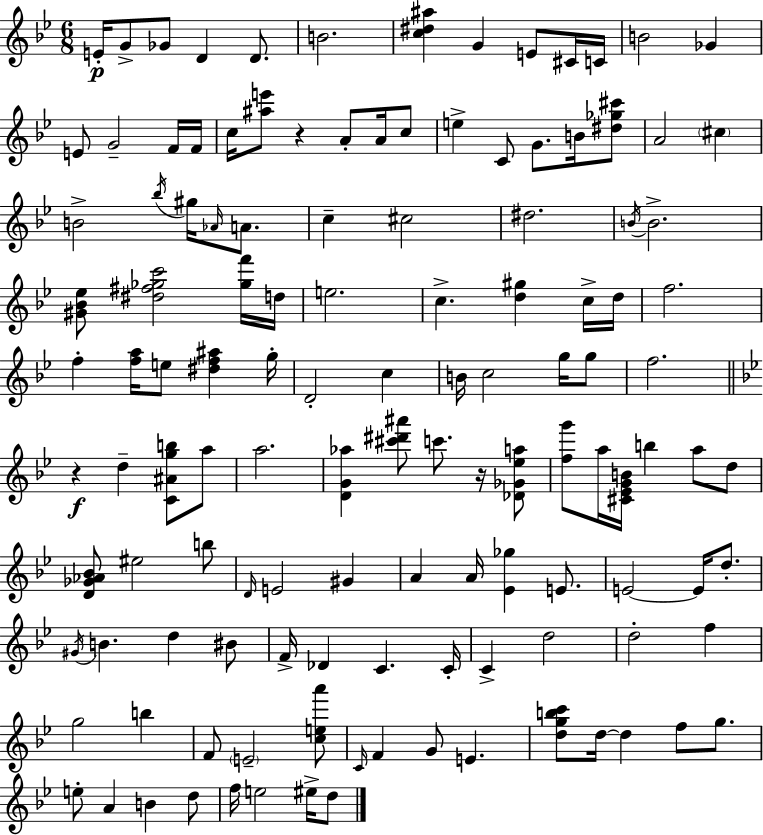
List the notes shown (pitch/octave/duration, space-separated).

E4/s G4/e Gb4/e D4/q D4/e. B4/h. [C5,D#5,A#5]/q G4/q E4/e C#4/s C4/s B4/h Gb4/q E4/e G4/h F4/s F4/s C5/s [A#5,E6]/e R/q A4/e A4/s C5/e E5/q C4/e G4/e. B4/s [D#5,Gb5,C#6]/e A4/h C#5/q B4/h {Bb5/s} G#5/s {Ab4/s} A4/e. C5/q C#5/h D#5/h. {B4/s} B4/h. [G#4,Bb4,Eb5]/e [D#5,F#5,Gb5,C6]/h [Gb5,F6]/s D5/s E5/h. C5/q. [D5,G#5]/q C5/s D5/s F5/h. F5/q [F5,A5]/s E5/e [D#5,F5,A#5]/q G5/s D4/h C5/q B4/s C5/h G5/s G5/e F5/h. R/q D5/q [C4,A#4,G5,B5]/e A5/e A5/h. [D4,G4,Ab5]/q [C#6,D#6,A#6]/e C6/e. R/s [Db4,Gb4,Eb5,A5]/e [F5,G6]/e A5/s [C#4,Eb4,G4,B4]/s B5/q A5/e D5/e [D4,Gb4,Ab4,Bb4]/e E#5/h B5/e {D4/s} E4/h G#4/q A4/q A4/s [Eb4,Gb5]/q E4/e. E4/h E4/s D5/e. {G#4/s} B4/q. D5/q B#4/e F4/s Db4/q C4/q. C4/s C4/q D5/h D5/h F5/q G5/h B5/q F4/e E4/h [C5,E5,A6]/e {C4/s} F4/q G4/e E4/q. [D5,G5,B5,C6]/e D5/s D5/q F5/e G5/e. E5/e A4/q B4/q D5/e F5/s E5/h E#5/s D5/e